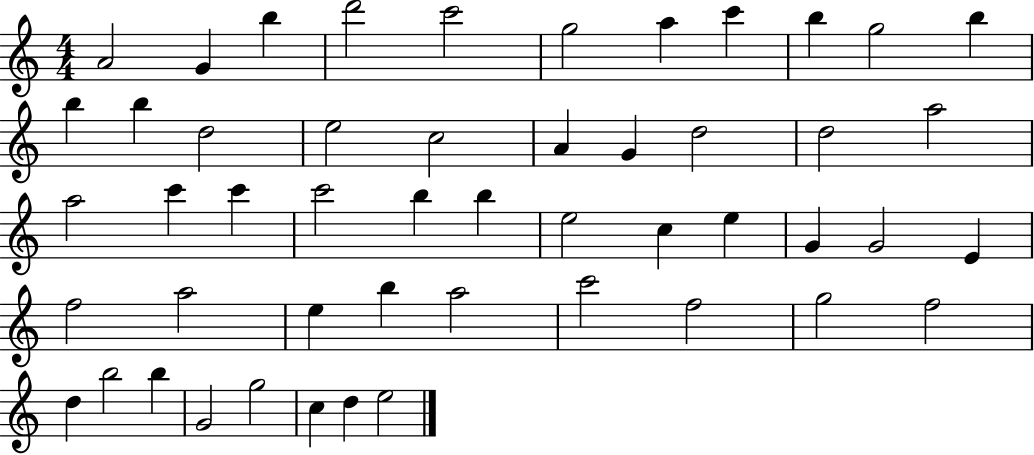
{
  \clef treble
  \numericTimeSignature
  \time 4/4
  \key c \major
  a'2 g'4 b''4 | d'''2 c'''2 | g''2 a''4 c'''4 | b''4 g''2 b''4 | \break b''4 b''4 d''2 | e''2 c''2 | a'4 g'4 d''2 | d''2 a''2 | \break a''2 c'''4 c'''4 | c'''2 b''4 b''4 | e''2 c''4 e''4 | g'4 g'2 e'4 | \break f''2 a''2 | e''4 b''4 a''2 | c'''2 f''2 | g''2 f''2 | \break d''4 b''2 b''4 | g'2 g''2 | c''4 d''4 e''2 | \bar "|."
}